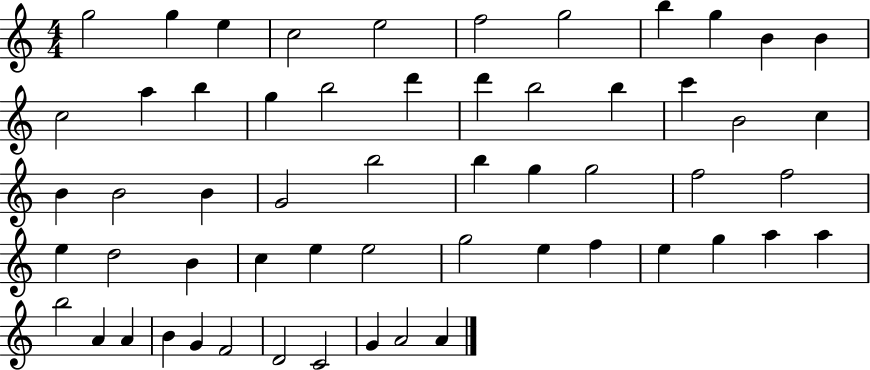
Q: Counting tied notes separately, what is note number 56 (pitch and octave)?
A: A4